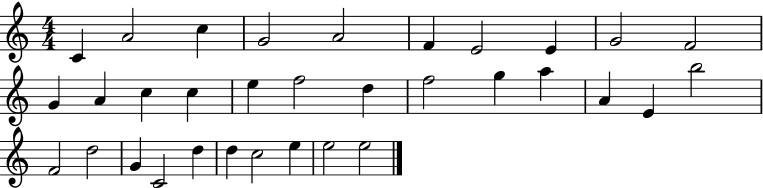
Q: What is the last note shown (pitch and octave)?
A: E5